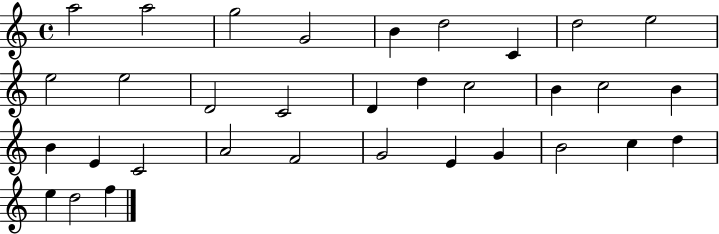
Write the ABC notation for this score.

X:1
T:
M:C
L:1/8
K:C
a4 a4 | g4 G4 | B2 d4 C2 | d4 e4 |
e4 e4 | D4 C4 | D2 d2 c4 | B2 c4 B2 |
B2 E2 C4 | A4 F4 | G4 E2 G2 | B4 c2 d2 |
e2 d4 f2 |]